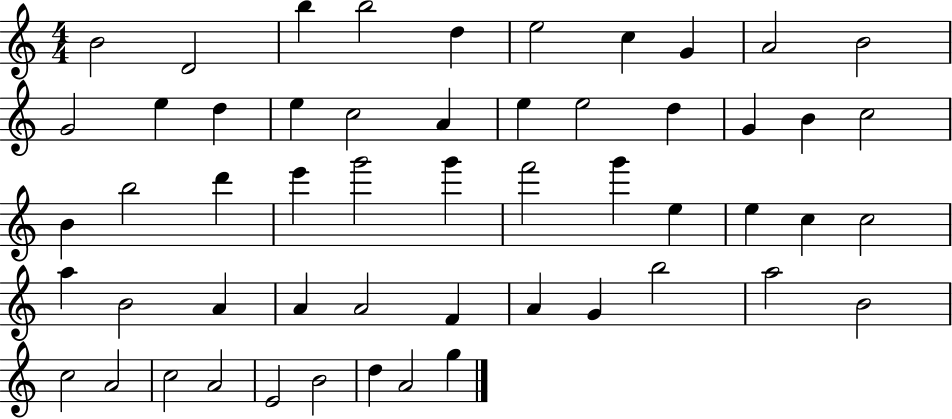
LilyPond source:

{
  \clef treble
  \numericTimeSignature
  \time 4/4
  \key c \major
  b'2 d'2 | b''4 b''2 d''4 | e''2 c''4 g'4 | a'2 b'2 | \break g'2 e''4 d''4 | e''4 c''2 a'4 | e''4 e''2 d''4 | g'4 b'4 c''2 | \break b'4 b''2 d'''4 | e'''4 g'''2 g'''4 | f'''2 g'''4 e''4 | e''4 c''4 c''2 | \break a''4 b'2 a'4 | a'4 a'2 f'4 | a'4 g'4 b''2 | a''2 b'2 | \break c''2 a'2 | c''2 a'2 | e'2 b'2 | d''4 a'2 g''4 | \break \bar "|."
}